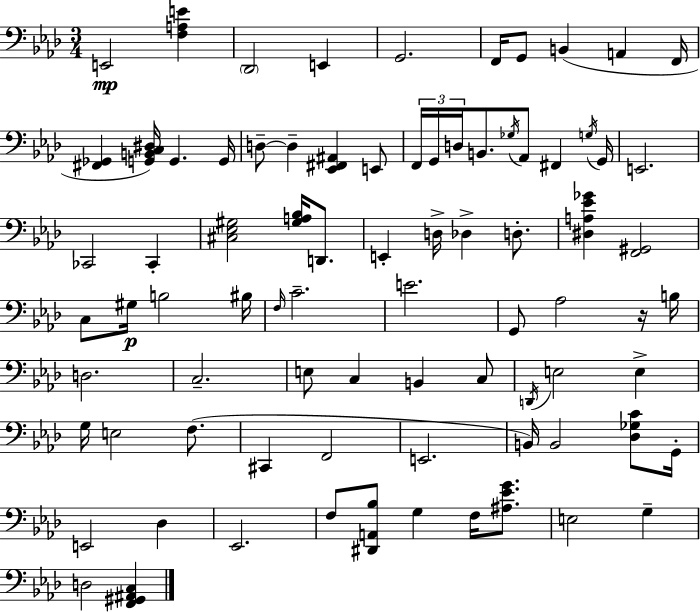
E2/h [F3,A3,E4]/q Db2/h E2/q G2/h. F2/s G2/e B2/q A2/q F2/s [F#2,Gb2]/q [G2,B2,C3,D#3]/s G2/q. G2/s D3/e D3/q [Eb2,F#2,A#2]/q E2/e 3(F2/s G2/s D3/s) B2/e. {Gb3/s} Ab2/e F#2/q {G3/s} G2/s E2/h. Cb2/h Cb2/q [C#3,Eb3,G#3]/h [G#3,A3,Bb3]/s D2/e. E2/q D3/s Db3/q D3/e. [D#3,A3,Eb4,Gb4]/q [F2,G#2]/h C3/e G#3/s B3/h B#3/s {F3/s} C4/h. E4/h. G2/e Ab3/h R/s B3/s D3/h. C3/h. E3/e C3/q B2/q C3/e {D2/s} E3/h E3/q G3/s E3/h F3/e. C#2/q F2/h E2/h. B2/s B2/h [Db3,Gb3,C4]/e G2/s E2/h Db3/q Eb2/h. F3/e [D#2,A2,Bb3]/e G3/q F3/s [A#3,Eb4,G4]/e. E3/h G3/q D3/h [F2,G#2,A#2,C3]/q